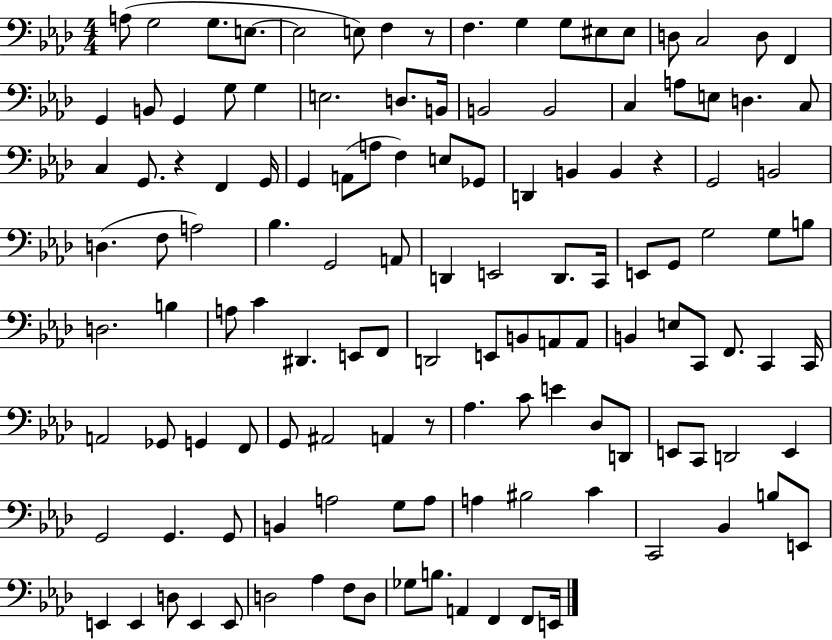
{
  \clef bass
  \numericTimeSignature
  \time 4/4
  \key aes \major
  a8( g2 g8. e8.~ | e2 e8) f4 r8 | f4. g4 g8 eis8 eis8 | d8 c2 d8 f,4 | \break g,4 b,8 g,4 g8 g4 | e2. d8. b,16 | b,2 b,2 | c4 a8 e8 d4. c8 | \break c4 g,8. r4 f,4 g,16 | g,4 a,8( a8 f4) e8 ges,8 | d,4 b,4 b,4 r4 | g,2 b,2 | \break d4.( f8 a2) | bes4. g,2 a,8 | d,4 e,2 d,8. c,16 | e,8 g,8 g2 g8 b8 | \break d2. b4 | a8 c'4 dis,4. e,8 f,8 | d,2 e,8 b,8 a,8 a,8 | b,4 e8 c,8 f,8. c,4 c,16 | \break a,2 ges,8 g,4 f,8 | g,8 ais,2 a,4 r8 | aes4. c'8 e'4 des8 d,8 | e,8 c,8 d,2 e,4 | \break g,2 g,4. g,8 | b,4 a2 g8 a8 | a4 bis2 c'4 | c,2 bes,4 b8 e,8 | \break e,4 e,4 d8 e,4 e,8 | d2 aes4 f8 d8 | ges8 b8. a,4 f,4 f,8 e,16 | \bar "|."
}